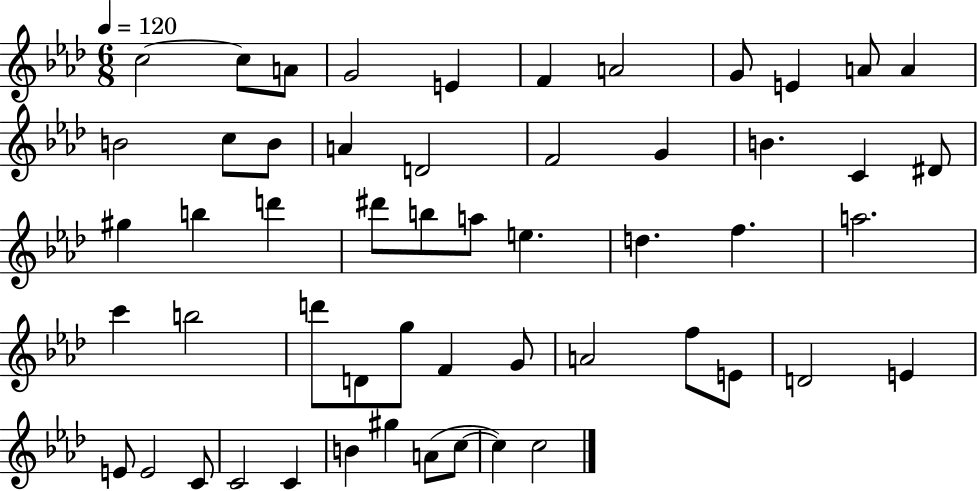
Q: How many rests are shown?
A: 0